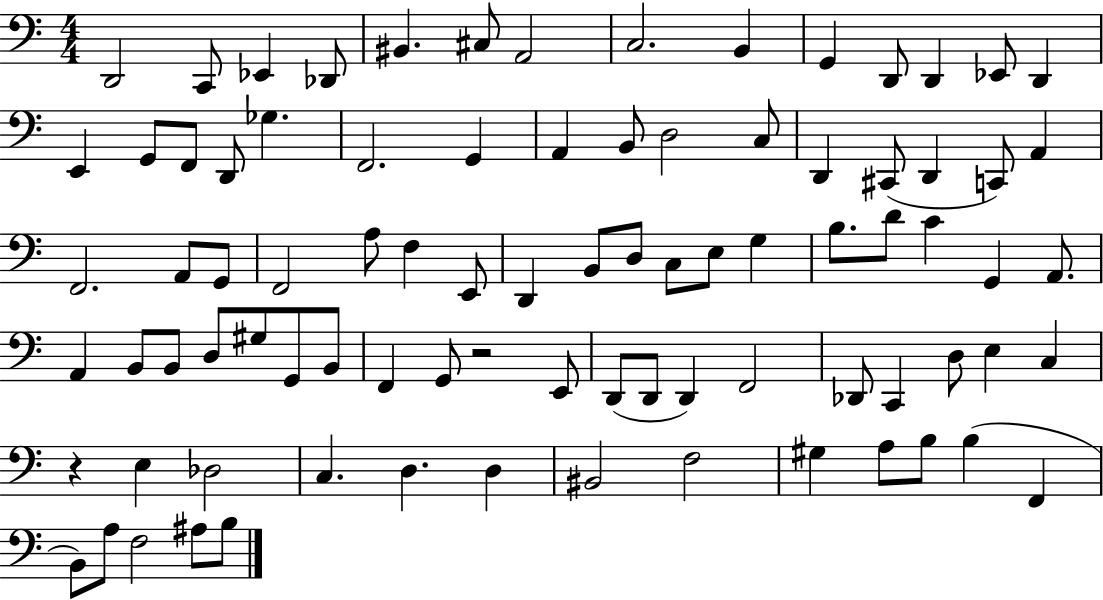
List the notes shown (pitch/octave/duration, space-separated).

D2/h C2/e Eb2/q Db2/e B#2/q. C#3/e A2/h C3/h. B2/q G2/q D2/e D2/q Eb2/e D2/q E2/q G2/e F2/e D2/e Gb3/q. F2/h. G2/q A2/q B2/e D3/h C3/e D2/q C#2/e D2/q C2/e A2/q F2/h. A2/e G2/e F2/h A3/e F3/q E2/e D2/q B2/e D3/e C3/e E3/e G3/q B3/e. D4/e C4/q G2/q A2/e. A2/q B2/e B2/e D3/e G#3/e G2/e B2/e F2/q G2/e R/h E2/e D2/e D2/e D2/q F2/h Db2/e C2/q D3/e E3/q C3/q R/q E3/q Db3/h C3/q. D3/q. D3/q B#2/h F3/h G#3/q A3/e B3/e B3/q F2/q B2/e A3/e F3/h A#3/e B3/e